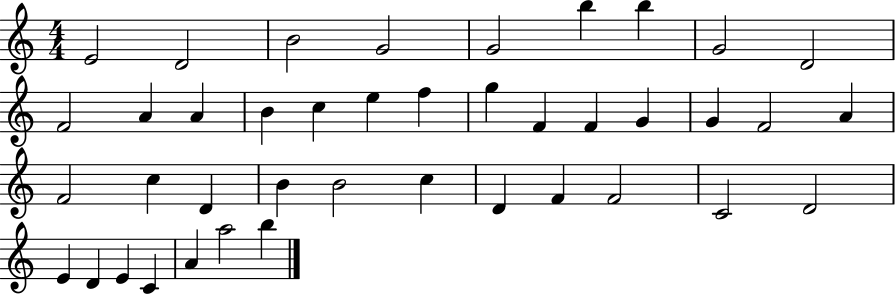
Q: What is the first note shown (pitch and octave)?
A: E4